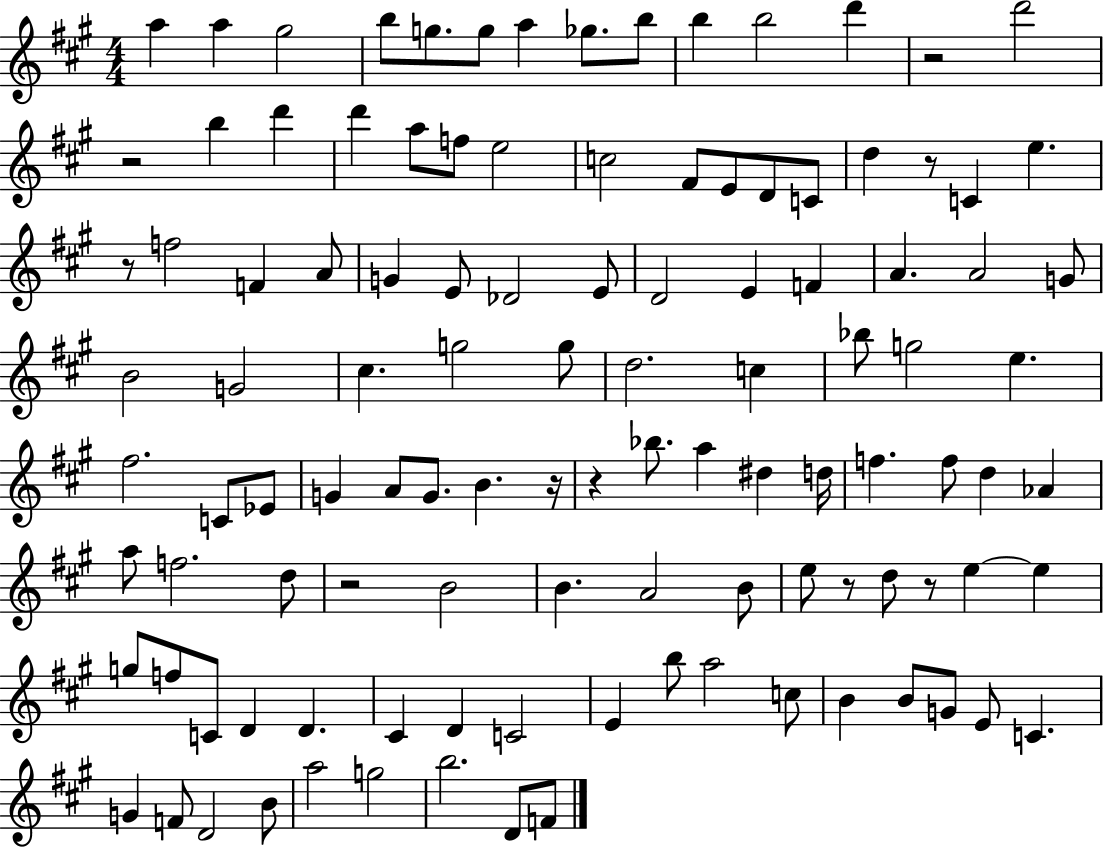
A5/q A5/q G#5/h B5/e G5/e. G5/e A5/q Gb5/e. B5/e B5/q B5/h D6/q R/h D6/h R/h B5/q D6/q D6/q A5/e F5/e E5/h C5/h F#4/e E4/e D4/e C4/e D5/q R/e C4/q E5/q. R/e F5/h F4/q A4/e G4/q E4/e Db4/h E4/e D4/h E4/q F4/q A4/q. A4/h G4/e B4/h G4/h C#5/q. G5/h G5/e D5/h. C5/q Bb5/e G5/h E5/q. F#5/h. C4/e Eb4/e G4/q A4/e G4/e. B4/q. R/s R/q Bb5/e. A5/q D#5/q D5/s F5/q. F5/e D5/q Ab4/q A5/e F5/h. D5/e R/h B4/h B4/q. A4/h B4/e E5/e R/e D5/e R/e E5/q E5/q G5/e F5/e C4/e D4/q D4/q. C#4/q D4/q C4/h E4/q B5/e A5/h C5/e B4/q B4/e G4/e E4/e C4/q. G4/q F4/e D4/h B4/e A5/h G5/h B5/h. D4/e F4/e